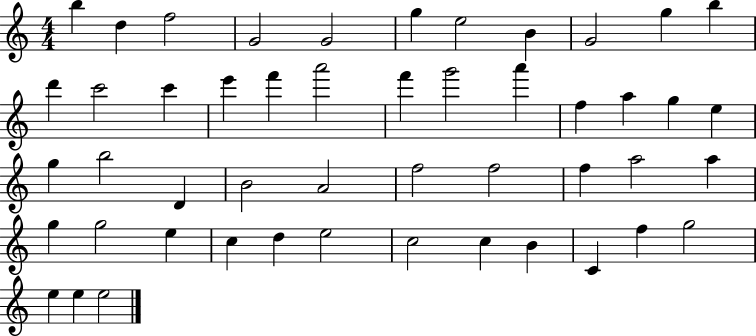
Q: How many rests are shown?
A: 0